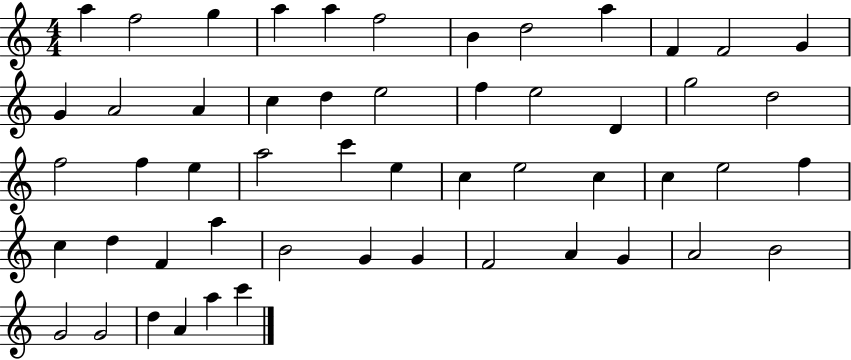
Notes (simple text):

A5/q F5/h G5/q A5/q A5/q F5/h B4/q D5/h A5/q F4/q F4/h G4/q G4/q A4/h A4/q C5/q D5/q E5/h F5/q E5/h D4/q G5/h D5/h F5/h F5/q E5/q A5/h C6/q E5/q C5/q E5/h C5/q C5/q E5/h F5/q C5/q D5/q F4/q A5/q B4/h G4/q G4/q F4/h A4/q G4/q A4/h B4/h G4/h G4/h D5/q A4/q A5/q C6/q